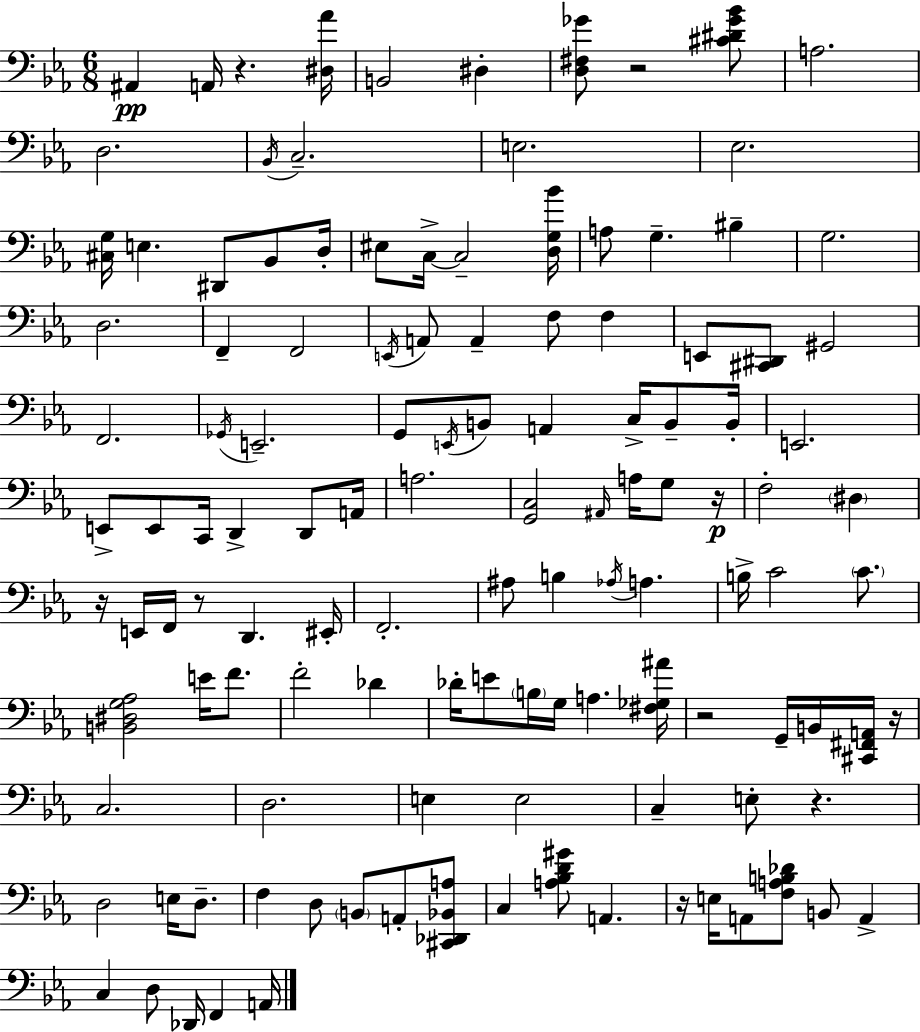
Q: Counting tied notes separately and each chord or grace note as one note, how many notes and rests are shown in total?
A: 123